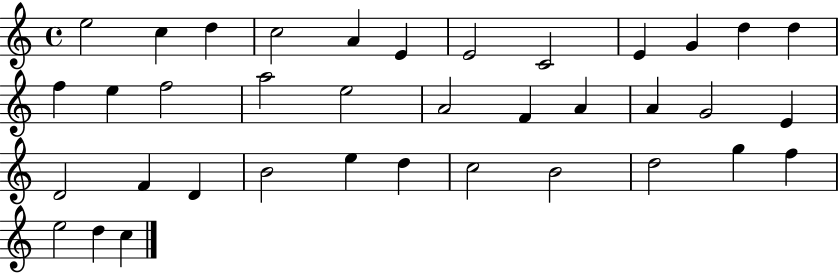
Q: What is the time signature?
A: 4/4